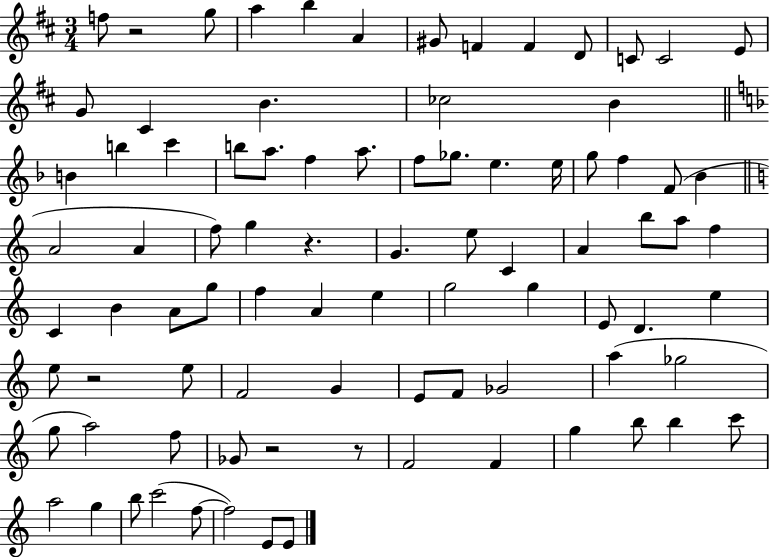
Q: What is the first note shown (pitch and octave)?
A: F5